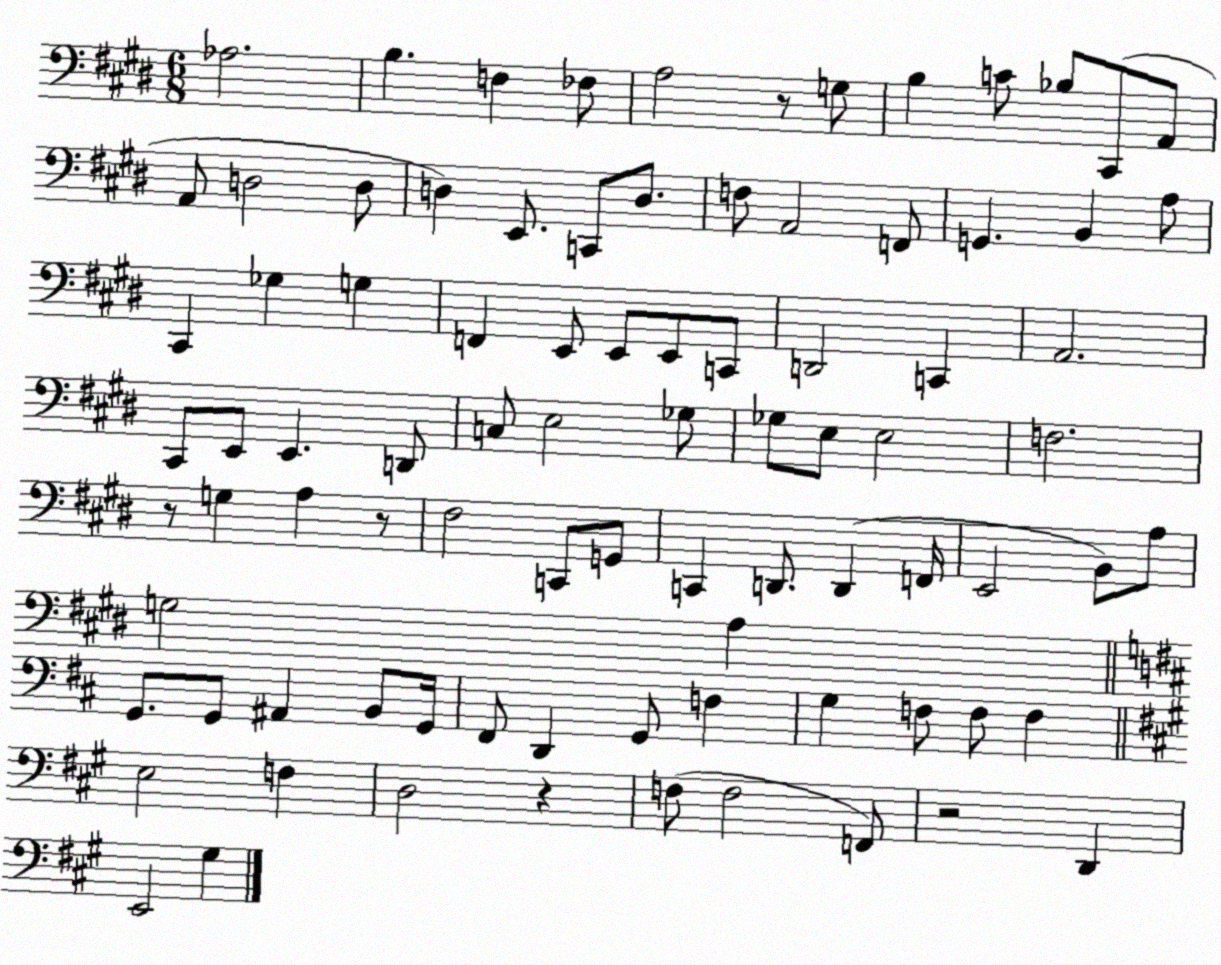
X:1
T:
M:6/8
L:1/8
K:E clef=bass
_A,6 | B,3 =F,2 _F, | A,4 z =G, | B,2 =C _B, (^C,, A,, |
A,, =D,4 =D, | =D,2) E,,3/2 =C,, =D,3/2 | =F, A,,4 =F,, | =G,,3 B,,2 A, |
C,,2 _G,2 =G,2 | =F,,2 E,, E,, E,, =C,, | =D,,4 =C,,2 | A,,6 |
C,, E,, E,,3 =D,, | =C, E,4 _G, | _G, E, E,4 | =F,6 |
z =G,2 A,2 z | F,4 =C,, =G,, | =C,,2 =D,,3/2 (=D,,2 =F,,/2 | E,,4 B,,) A, |
=G,4 A,2 ||
K:D clef=bass
G,,3/2 G,, ^A,,2 B,, G,,/2 | F,, D,,2 G,, =F,2 | G,2 =F, =F, =F,2 ||
K:A clef=bass
E,4 =F,2 | D,4 z2 | (=F, =F,4 =F,,) | z4 D,,2 |
E,,4 G,2 |]